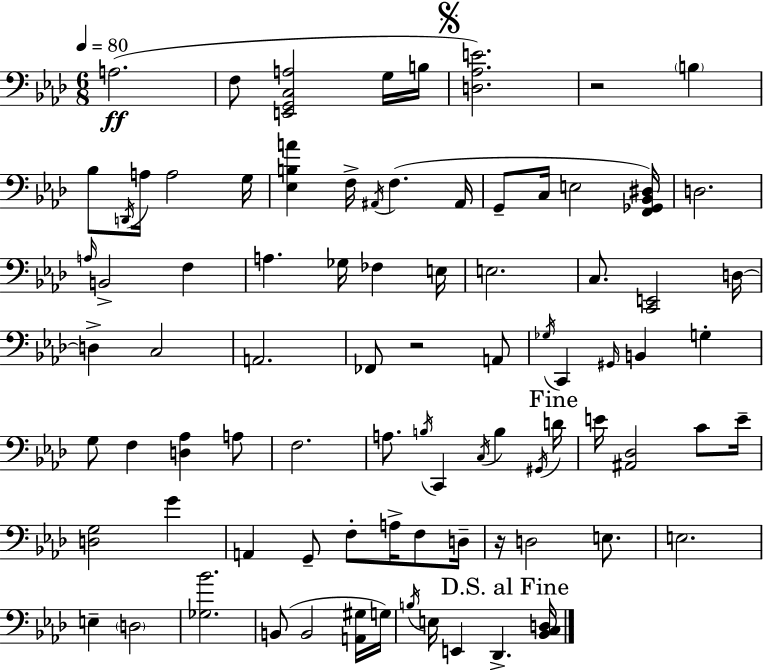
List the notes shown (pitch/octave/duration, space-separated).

A3/h. F3/e [E2,G2,C3,A3]/h G3/s B3/s [D3,Ab3,E4]/h. R/h B3/q Bb3/e {D2/s} A3/s A3/h G3/s [Eb3,B3,A4]/q F3/s {A#2/s} F3/q. A#2/s G2/e C3/s E3/h [F2,Gb2,Bb2,D#3]/s D3/h. {A3/s} B2/h F3/q A3/q. Gb3/s Fb3/q E3/s E3/h. C3/e. [C2,E2]/h D3/s D3/q C3/h A2/h. Fb2/e R/h A2/e {Gb3/s} C2/q {G#2/s} B2/q G3/q G3/e F3/q [D3,Ab3]/q A3/e F3/h. A3/e. {B3/s} C2/q {C3/s} B3/q {G#2/s} D4/s E4/s [A#2,Db3]/h C4/e E4/s [D3,G3]/h G4/q A2/q G2/e F3/e A3/s F3/e D3/s R/s D3/h E3/e. E3/h. E3/q D3/h [Gb3,Bb4]/h. B2/e B2/h [A2,G#3]/s G3/s {B3/s} E3/s E2/q Db2/q. [Bb2,C3,D3]/s